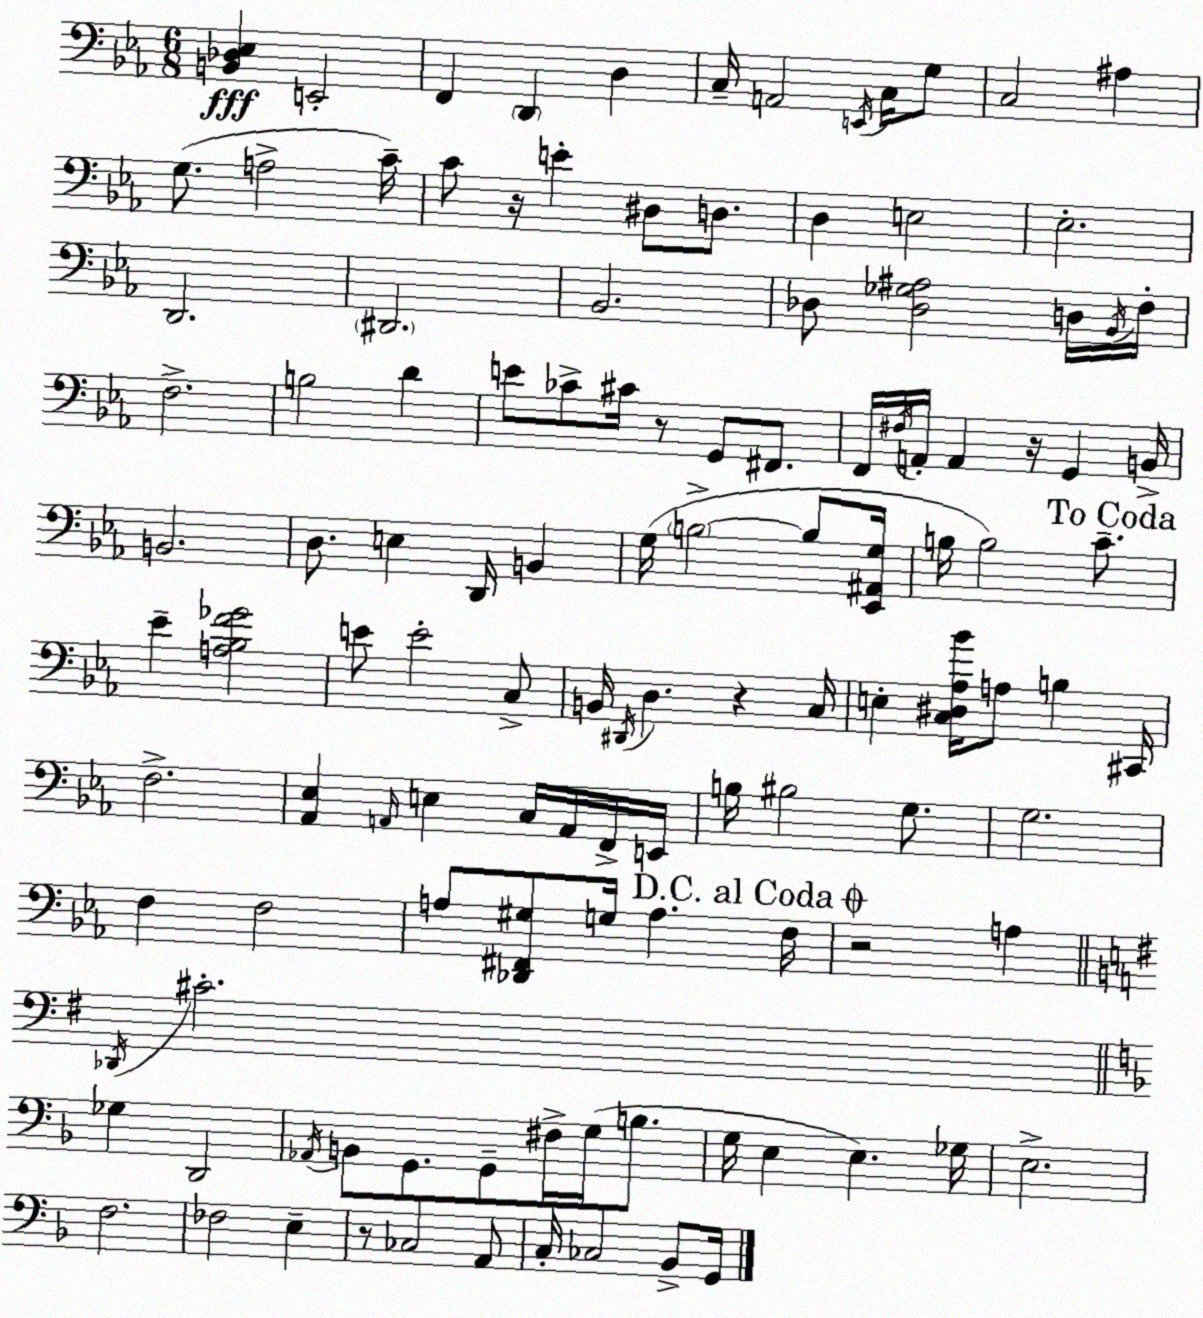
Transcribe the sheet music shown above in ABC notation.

X:1
T:
M:6/8
L:1/8
K:Eb clef=bass
!fff![=B,,_D,E,]2 .=E,,4 | F,,2 D,,2 D,2 | !tenuto!C,/2 =A,,4 {/=E,,/2} C,/2 G, | C,4 ^A,2 |
(G,3/2 !accent!=A,4 !tenuto!C/2) | C z/2 .=E2 ^D, =D,3/2 | D,2 =E,4 | .E,6 |
D,,6 | ^D,,6 | B,,6 | _D, [_D,_G,^A,]4 =D,/2 {/B,,/2} .F,/2 |
!accent!F,6 | =B,4 D2 | =E !accent!_C ^C/2 z G,, ^F,,3/2 | F,,/2 {/^F,/2} .=A,,/2 =A,,2 z/2 G,,2 !accent!=B,,/2 |
=B,,6 | D,3/2 =E,2 D,,/2 =B,,2 | (G,/2 !accent!=B,4- =B, [E,,^A,,G,]/2 | =B,/2 =B,4) !tenuto!C3/2 "^To Coda"|
!tenuto!E2 [=A,B,F_G]4 | =E .=E4 !accent!C, | =B,,/2 {/^D,,/2} =D,3 z2 C,/2 | .=E,2 [C,^D,A,B]/2 =A, =B,2 ^C,,/2 |
!accent!F,6 | [A,,E,]2 {=A,,/2} =E,2 C,/2 =A,,/2 !accent!F,,/2 =E,,/2 | =B,/2 ^B,4 G,3/2 | G,6 |
F,2 F,4 | =A, [_D,,^F,,^G,] =G,/2 =A,3 =F,/2 "^D.C. al Coda"| !coda!z4 =A,2 ||
K:Em clef=bass
{/_D,,/2} .^C6 ||
K:F clef=bass
_G,2 D,,4 | {/_A,,/2} =B,, G,,3/2 !tenuto!G,, !accent!^F,/2 (G,/2 =B,3/2 | G,/2 E,2 E,3) _G,/2 | !accent!E,6 |
F,6 | _F,4 !tenuto!E,2 | z _C,4 A,, | .C,/2 _C,4 !accent!B,, G,,/2 |]